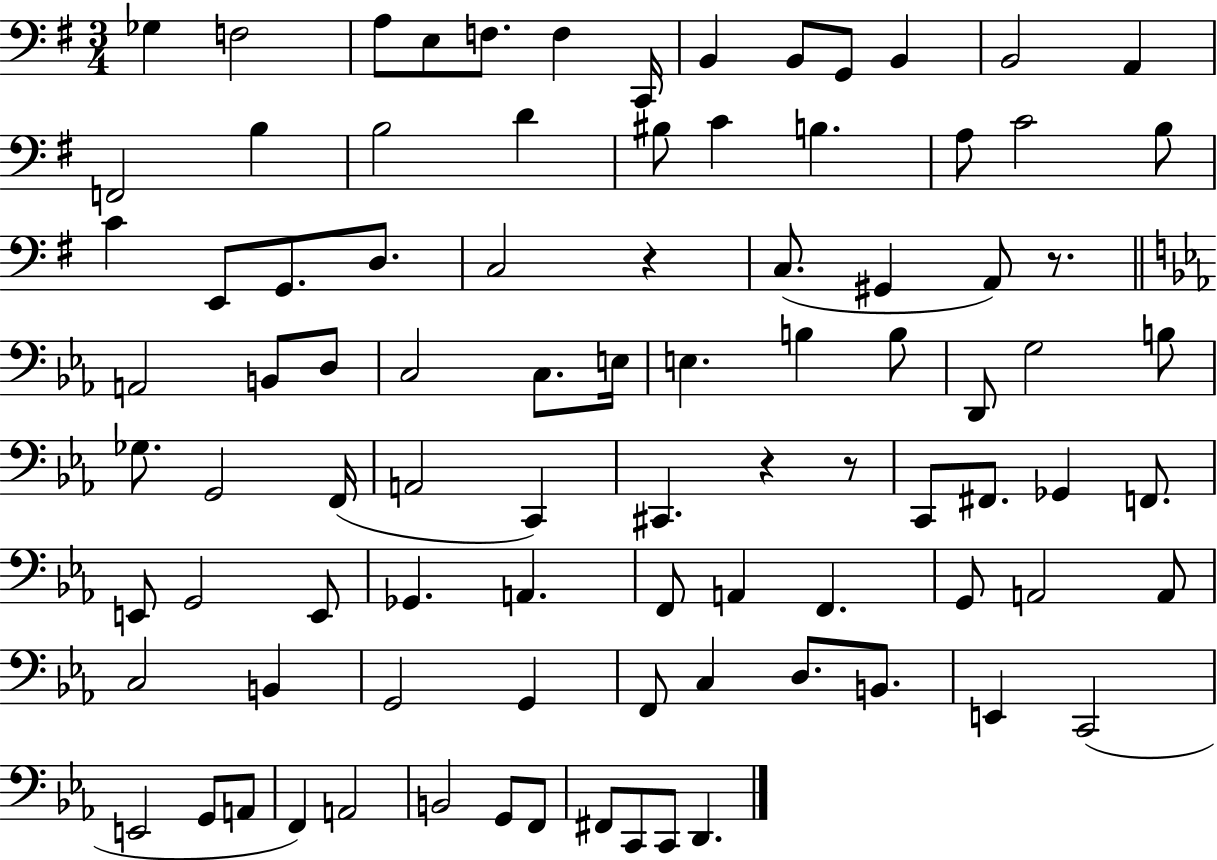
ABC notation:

X:1
T:
M:3/4
L:1/8
K:G clef=bass
_G,2 =F,4 | A, E, =F,3/2 =F,2 C,,/2 | B,,2 B,, G,, B,,2 | B,,4 A,,2 |
=F,,4 B,2 | B,4 D2 | ^B, C2 =B,3 | A, C4 B, |
C2 E,, G,,3/2 D,3/2 | C,4 z2 | (C,3/2 ^G,,2 A,,) z3/2 ||
K:Eb clef=bass
=A,,4 =B,, D, | C,4 C,3/2 =E,/2 | =E,3 =B,2 =B, | D,, G,4 =B, |
_G,3/2 =G,,4 (F,,/2 | =A,,4 C,,2) | ^C,,3 z2 z | C,, ^F,,3/2 _G,,2 =F,,3/2 |
=E,, G,,4 =E,, | _G,,3 =A,,3 | F,, =A,,2 F,,3 | G,, =A,,4 =A,, |
C,4 =B,,2 | G,,4 G,,2 | F,, C,2 D,3/2 =B,,3/2 | =E,,2 (C,,4 |
=E,,4 G,, =A,, | F,,2) =A,,4 | =B,,4 G,, F,, | ^F,, C,, C,, D,,3 |]